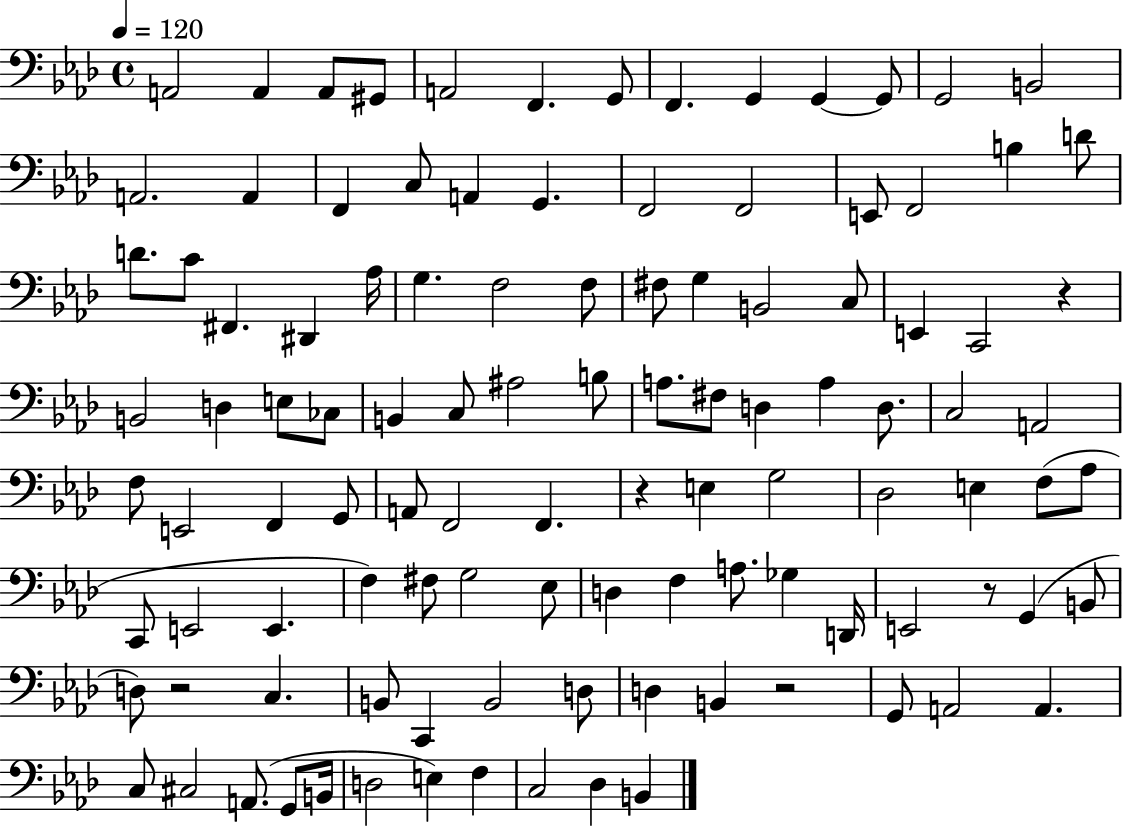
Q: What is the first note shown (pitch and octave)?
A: A2